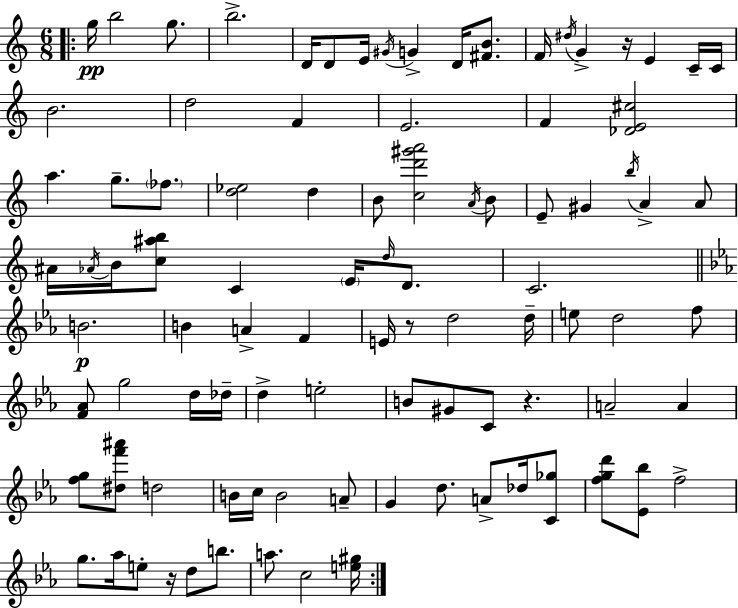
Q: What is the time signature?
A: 6/8